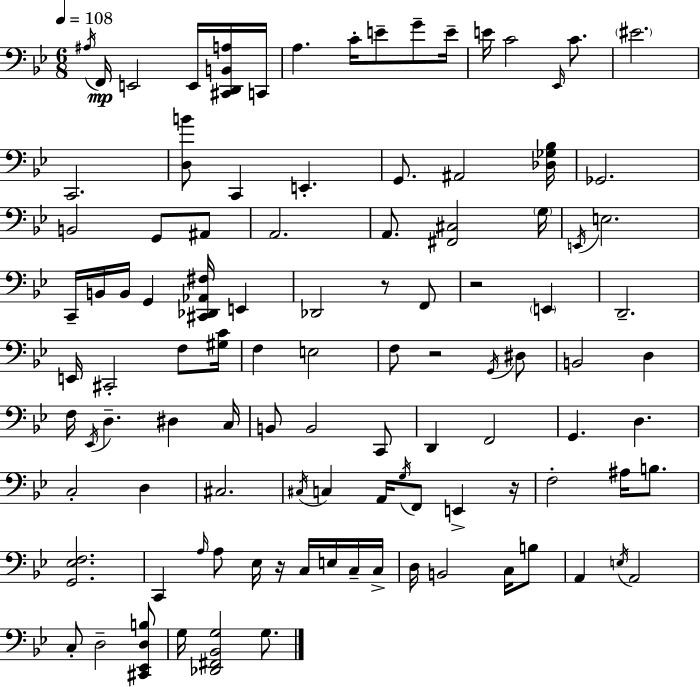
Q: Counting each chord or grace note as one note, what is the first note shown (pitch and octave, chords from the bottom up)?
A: A#3